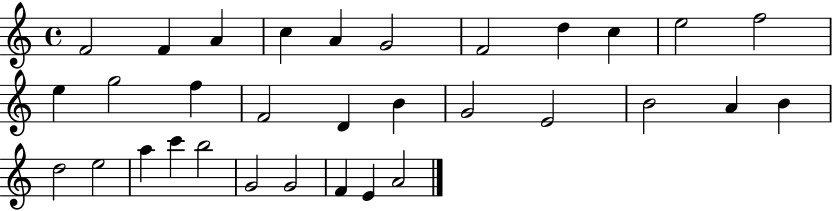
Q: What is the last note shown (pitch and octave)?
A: A4